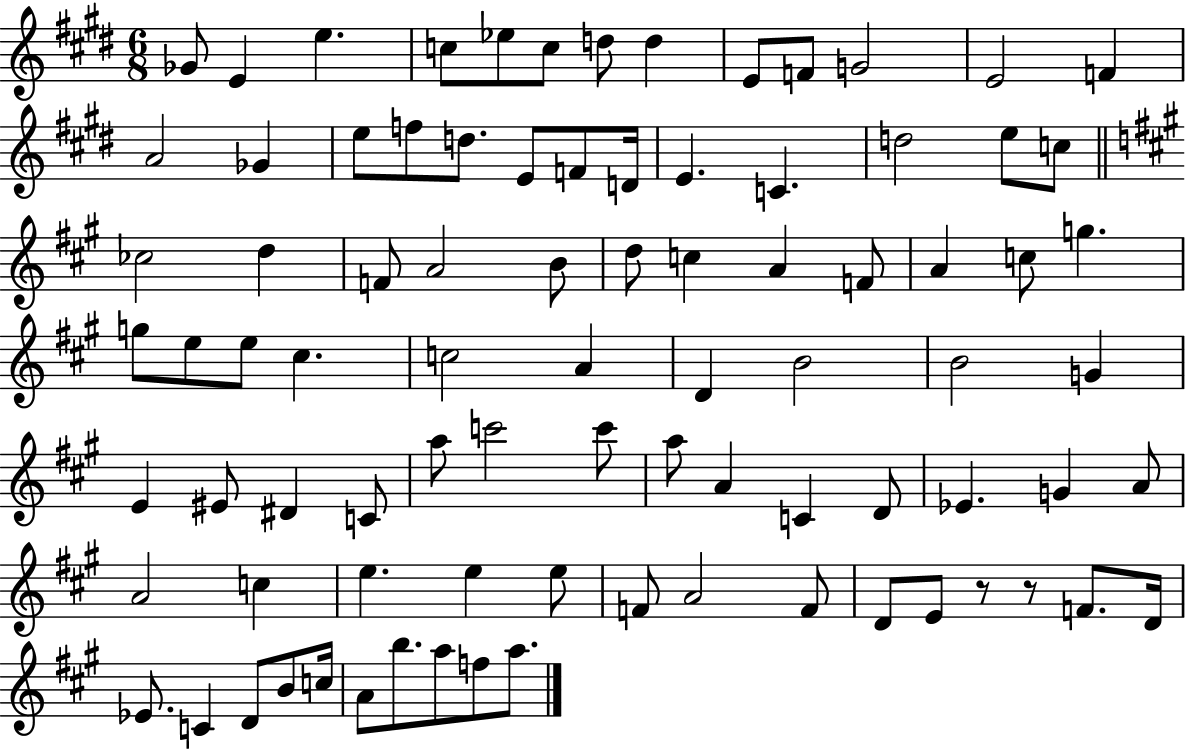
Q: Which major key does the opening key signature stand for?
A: E major